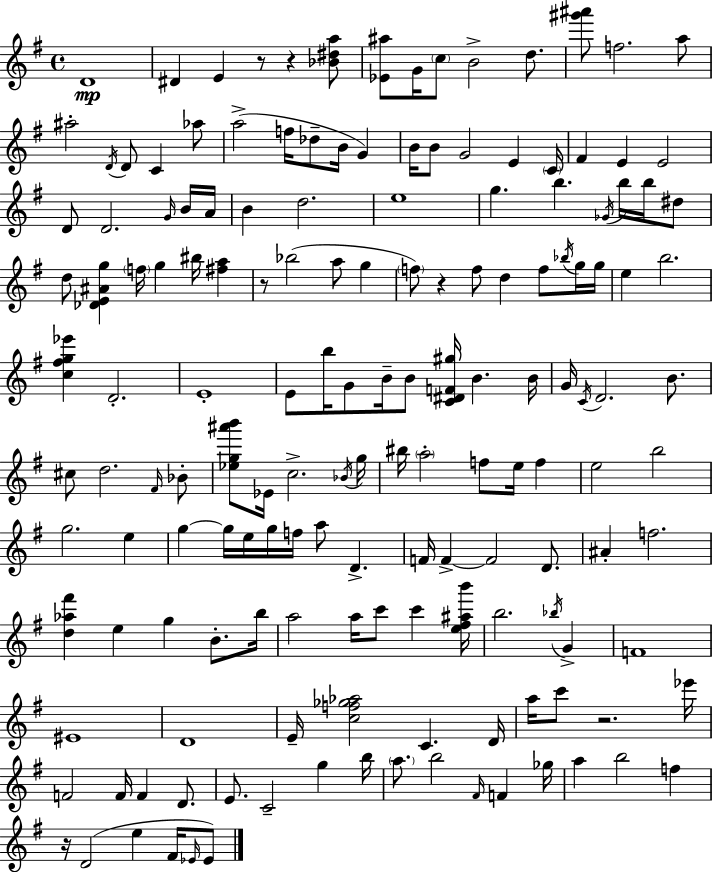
{
  \clef treble
  \time 4/4
  \defaultTimeSignature
  \key e \minor
  d'1\mp | dis'4 e'4 r8 r4 <bes' dis'' a''>8 | <ees' ais''>8 g'16 \parenthesize c''8 b'2-> d''8. | <gis''' ais'''>8 f''2. a''8 | \break ais''2-. \acciaccatura { d'16 } d'8 c'4 aes''8 | a''2->( f''16 des''8-- b'16 g'4) | b'16 b'8 g'2 e'4 \parenthesize c'16 | fis'4 e'4 e'2 | \break d'8 d'2. \grace { g'16 } b'16 a'16 | b'4 d''2. | e''1 | g''4. b''4. \acciaccatura { ges'16 } b''16 b''16 dis''8 | \break d''8 <des' e' ais' g''>4 \parenthesize f''16 g''4 bis''16 <fis'' a''>4 | r8 bes''2( a''8 g''4 | \parenthesize f''8) r4 f''8 d''4 f''8 \acciaccatura { bes''16 } g''16 g''16 | e''4 b''2. | \break <c'' fis'' g'' ees'''>4 d'2.-. | e'1-. | e'8 b''16 g'8 b'16-- b'8 <c' dis' f' gis''>16 b'4. b'16 | g'16 \acciaccatura { c'16 } d'2. b'8. | \break cis''8 d''2. \grace { fis'16 } bes'8-. | <ees'' g'' ais''' b'''>8 ees'16 c''2.-> \acciaccatura { bes'16 } g''16 | bis''16 \parenthesize a''2-. f''8 e''16 f''4 | e''2 b''2 | \break g''2. e''4 | g''4~ g''16 e''16 g''16 f''16 a''8 d'4.-> | f'16 f'4->~ f'2 d'8. | ais'4-. f''2. | \break <d'' aes'' fis'''>4 e''4 g''4 b'8.-. b''16 | a''2 a''16 c'''8 c'''4 <e'' fis'' ais'' b'''>16 | b''2. \acciaccatura { bes''16 } g'4-> | f'1 | \break eis'1 | d'1 | e'16-- <c'' f'' ges'' aes''>2 c'4. d'16 | a''16 c'''8 r2. ees'''16 | \break f'2 f'16 f'4 d'8. | e'8. c'2-- g''4 b''16 | \parenthesize a''8. b''2 \grace { fis'16 } f'4 ges''16 | a''4 b''2 f''4 | \break r16 d'2( e''4 fis'16 \grace { ees'16 } ees'8) | \bar "|."
}